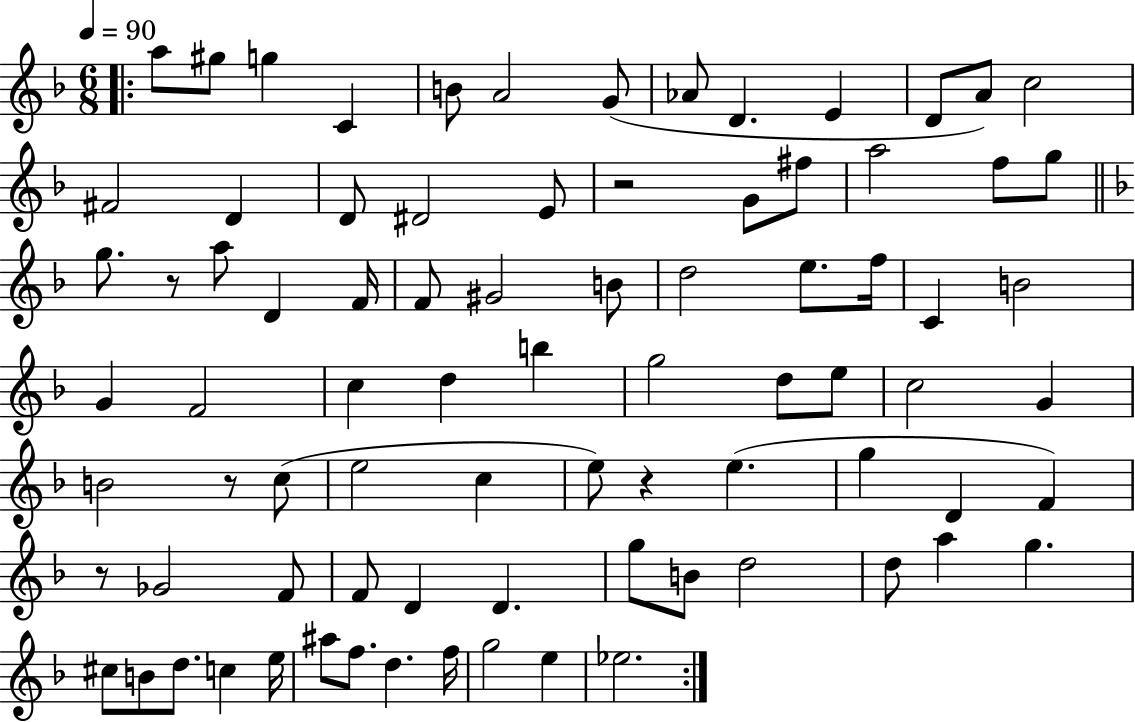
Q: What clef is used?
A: treble